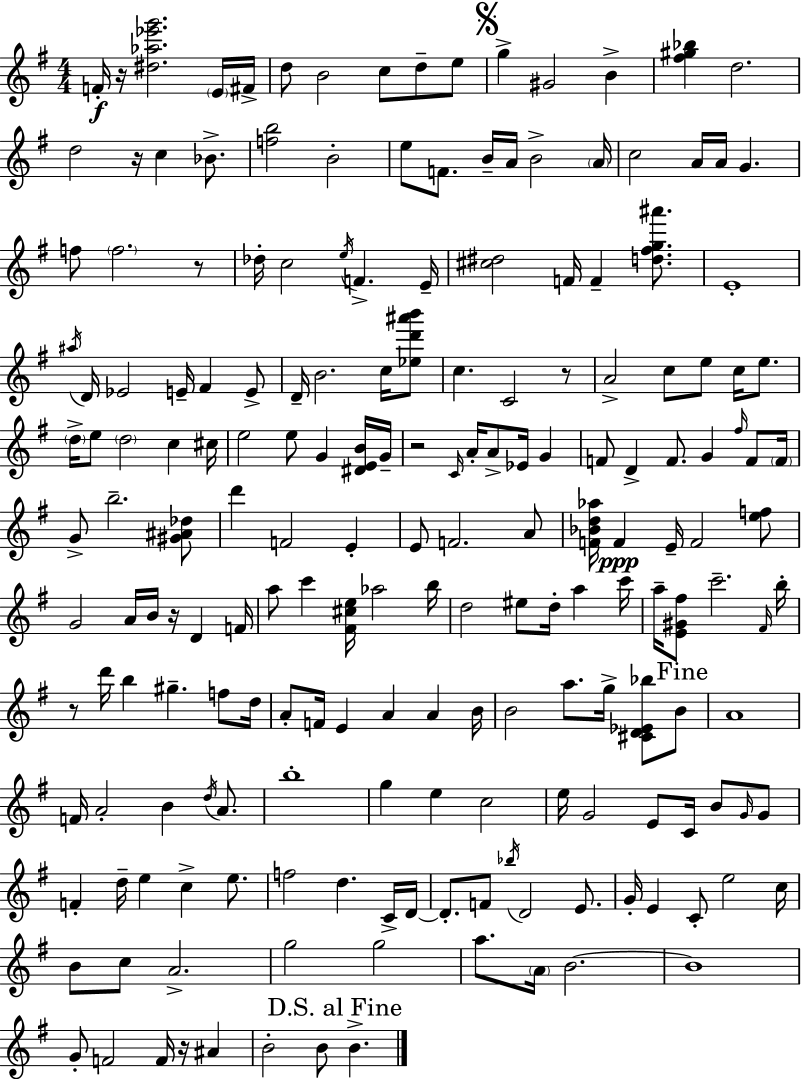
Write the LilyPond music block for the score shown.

{
  \clef treble
  \numericTimeSignature
  \time 4/4
  \key g \major
  f'16-.\f r16 <dis'' aes'' ees''' g'''>2. \parenthesize e'16 fis'16-> | d''8 b'2 c''8 d''8-- e''8 | \mark \markup { \musicglyph "scripts.segno" } g''4-> gis'2 b'4-> | <fis'' gis'' bes''>4 d''2. | \break d''2 r16 c''4 bes'8.-> | <f'' b''>2 b'2-. | e''8 f'8. b'16-- a'16 b'2-> \parenthesize a'16 | c''2 a'16 a'16 g'4. | \break f''8 \parenthesize f''2. r8 | des''16-. c''2 \acciaccatura { e''16 } f'4.-> e'16-- | <cis'' dis''>2 f'16 f'4-- <d'' fis'' g'' ais'''>8. | e'1-. | \break \acciaccatura { ais''16 } d'16 ees'2 e'16-- fis'4 e'8-> | d'16-- b'2. c''16 <ees'' d''' ais''' b'''>8 | c''4. c'2 r8 | a'2-> c''8 e''8 c''16 e''8. | \break \parenthesize d''16-> e''8 \parenthesize d''2 c''4 cis''16 | e''2 e''8 g'4 <dis' e' b'>16 g'16-- | r2 \grace { c'16 } a'16-. a'8-> ees'16 g'4 | f'8 d'4-> f'8. g'4 \grace { fis''16 } f'8 \parenthesize f'16 | \break g'8-> b''2.-- <gis' ais' des''>8 | d'''4 f'2 e'4-. | e'8 f'2. a'8 | <f' bes' d'' aes''>16 f'4\ppp e'16-- f'2 <e'' f''>8 | \break g'2 a'16 b'16 r16 d'4 f'16 | a''8 c'''4 <fis' cis'' e''>16 aes''2 b''16 | d''2 eis''8 d''16-. a''4 c'''16 | a''16-- <e' gis' fis''>8 c'''2.-- \grace { fis'16 } b''16-. | \break r8 d'''16 b''4 gis''4.-- f''8 d''16 | a'8-. f'16 e'4 a'4 a'4 b'16 | b'2 a''8. g''16-> <cis' d' ees' bes''>8 b'8 | \once \override Score.RehearsalMark.break-visibility = #begin-of-line-invisible \once \override Score.RehearsalMark.self-alignment-X = #RIGHT \mark "Fine" a'1 | \break f'16 a'2-. b'4 \acciaccatura { d''16 } a'8. | b''1-. | g''4 e''4 c''2 | e''16 g'2 e'8 c'16 b'8 \grace { g'16 } g'8 | \break f'4-. d''16-- e''4 c''4-> e''8. | f''2 d''4. c'16-> d'16~ | d'8.-. f'8 \acciaccatura { bes''16 } d'2 e'8. | g'16-. e'4 c'8-. e''2 c''16 | \break b'8 c''8 a'2.-> | g''2 g''2 | a''8. \parenthesize a'16 b'2.~ | b'1 | \break g'8-. f'2 f'16 r16 ais'4 | b'2-. b'8 b'4.-> | \once \override Score.RehearsalMark.break-visibility = #begin-of-line-invisible \once \override Score.RehearsalMark.self-alignment-X = #RIGHT \mark "D.S. al Fine" \bar "|."
}